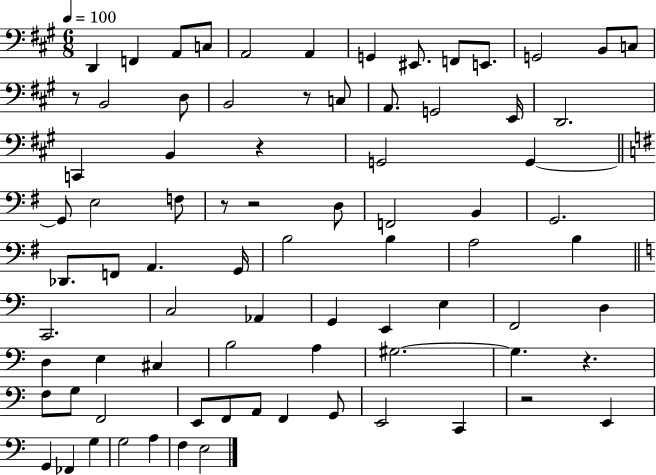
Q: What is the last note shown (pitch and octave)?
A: E3